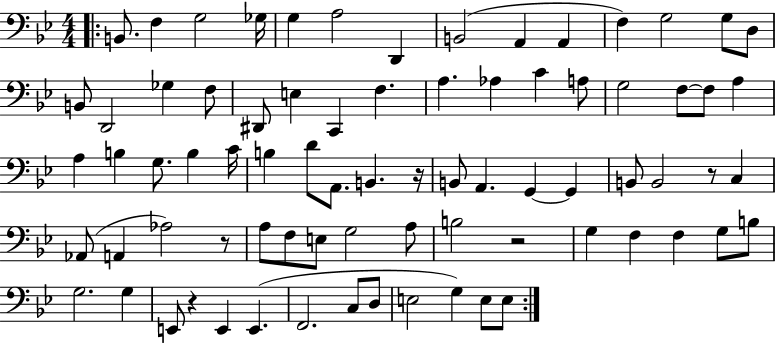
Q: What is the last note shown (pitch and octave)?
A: E3